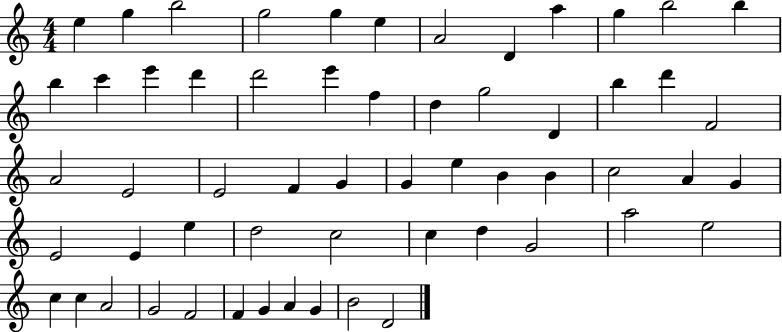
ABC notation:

X:1
T:
M:4/4
L:1/8
K:C
e2 g2 b4 | g4 g2 e2 | A4 D2 a2 | g2 b4 b2 |
b2 c'2 e'2 d'2 | d'4 e'2 f2 | d2 g4 D2 | b2 d'2 F4 |
A4 E4 | E4 F2 G2 | G2 e2 B2 B2 | c4 A2 G2 |
E4 E2 e2 | d4 c4 | c2 d2 G4 | a4 e4 |
c2 c2 A4 | G4 F4 | F2 G2 A2 G2 | B4 D4 |]